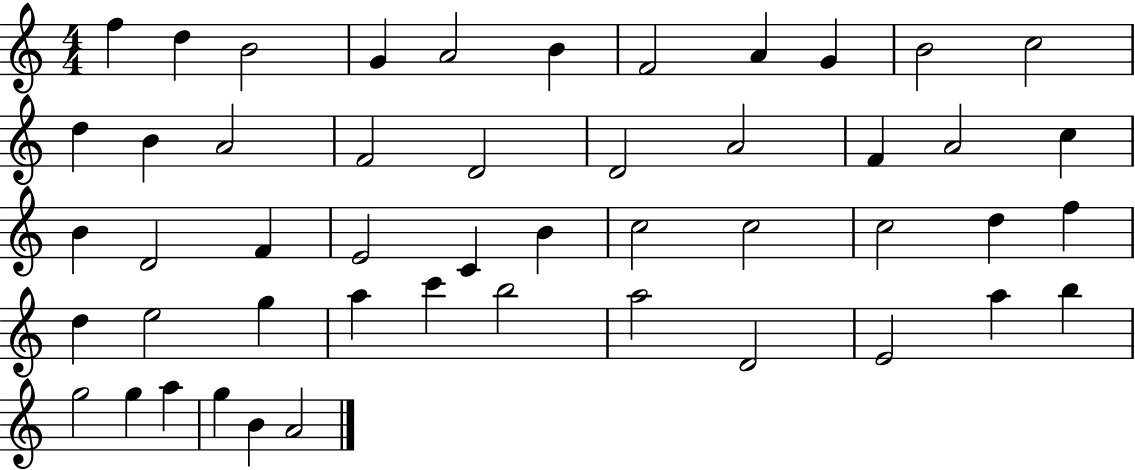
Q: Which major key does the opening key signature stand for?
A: C major